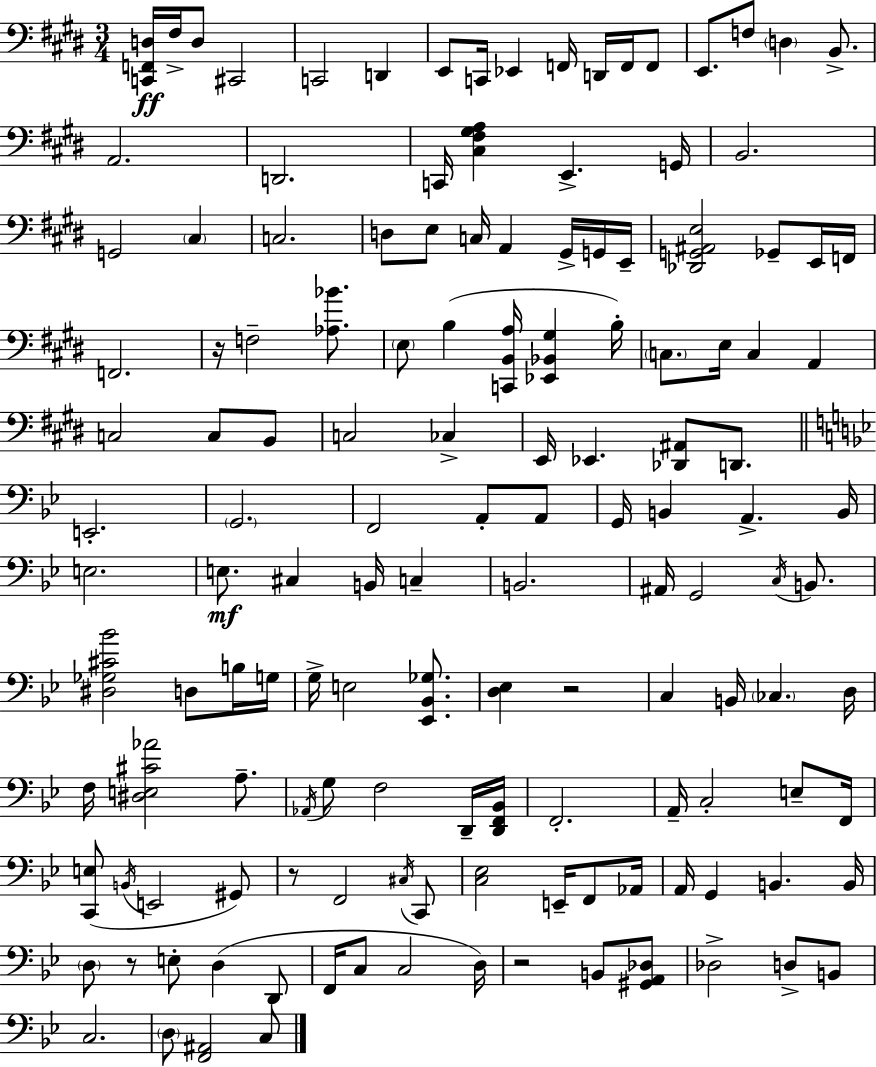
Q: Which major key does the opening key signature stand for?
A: E major